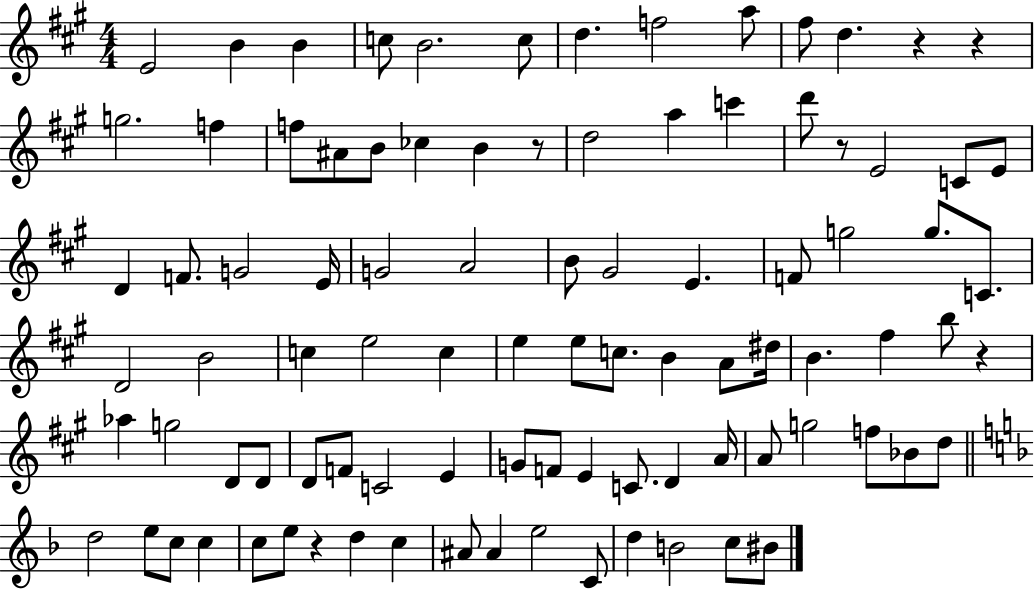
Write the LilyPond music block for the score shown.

{
  \clef treble
  \numericTimeSignature
  \time 4/4
  \key a \major
  e'2 b'4 b'4 | c''8 b'2. c''8 | d''4. f''2 a''8 | fis''8 d''4. r4 r4 | \break g''2. f''4 | f''8 ais'8 b'8 ces''4 b'4 r8 | d''2 a''4 c'''4 | d'''8 r8 e'2 c'8 e'8 | \break d'4 f'8. g'2 e'16 | g'2 a'2 | b'8 gis'2 e'4. | f'8 g''2 g''8. c'8. | \break d'2 b'2 | c''4 e''2 c''4 | e''4 e''8 c''8. b'4 a'8 dis''16 | b'4. fis''4 b''8 r4 | \break aes''4 g''2 d'8 d'8 | d'8 f'8 c'2 e'4 | g'8 f'8 e'4 c'8. d'4 a'16 | a'8 g''2 f''8 bes'8 d''8 | \break \bar "||" \break \key f \major d''2 e''8 c''8 c''4 | c''8 e''8 r4 d''4 c''4 | ais'8 ais'4 e''2 c'8 | d''4 b'2 c''8 bis'8 | \break \bar "|."
}